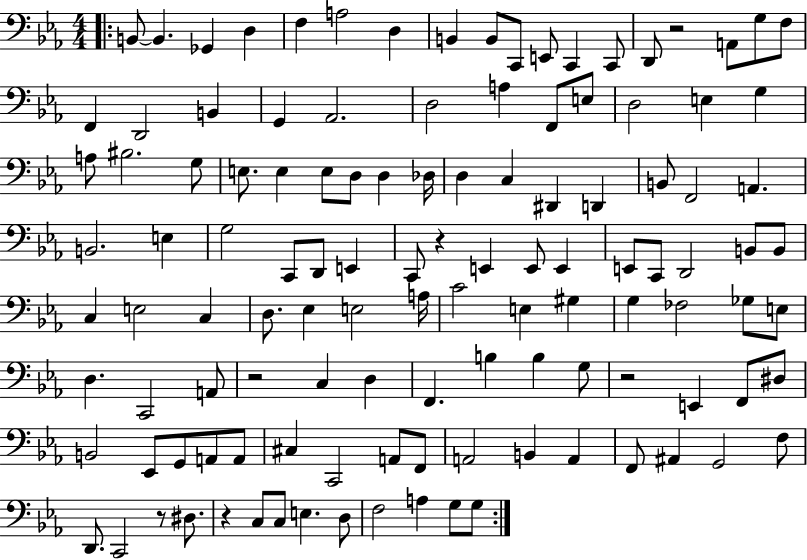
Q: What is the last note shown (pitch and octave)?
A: G3